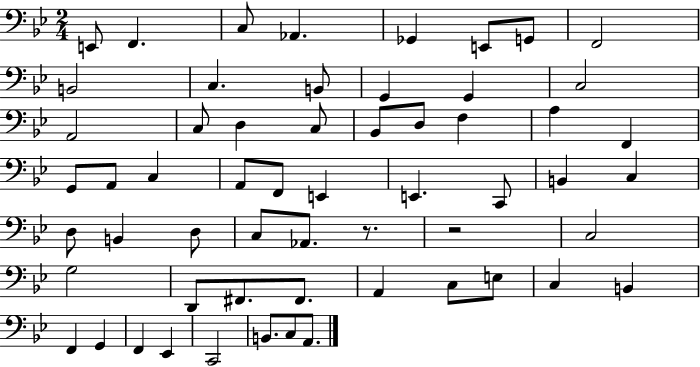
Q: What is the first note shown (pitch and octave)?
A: E2